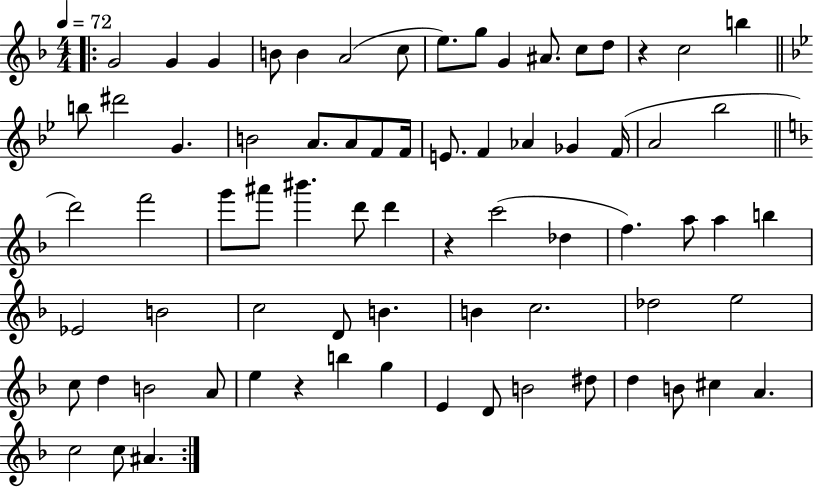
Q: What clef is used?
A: treble